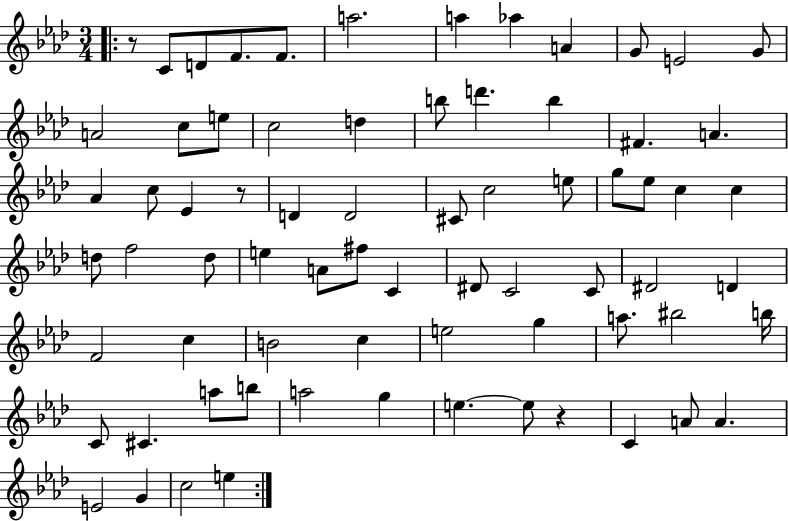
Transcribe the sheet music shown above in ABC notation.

X:1
T:
M:3/4
L:1/8
K:Ab
|: z C =D F3/2 F3/2 | =a6 | =a2 _a2 =A2 | G =E4 G |
=A4 c =e | c4 =d2 | =b =d'3 =b2 | ^F3 =A3 |
A2 c E2 z | =D2 =D4 | ^C =c4 =e | g e c2 c2 |
=d f4 =d | =e2 =A ^f C2 | ^D C4 C | ^D4 =D2 |
F4 c2 | =B4 c2 | =e4 g2 | =a3/2 ^b4 =b/2 |
C ^C3 =a =b | =a4 g2 | =e3- =e z2 | C2 =A =A3 |
=E4 G2 | c4 =e2 :|